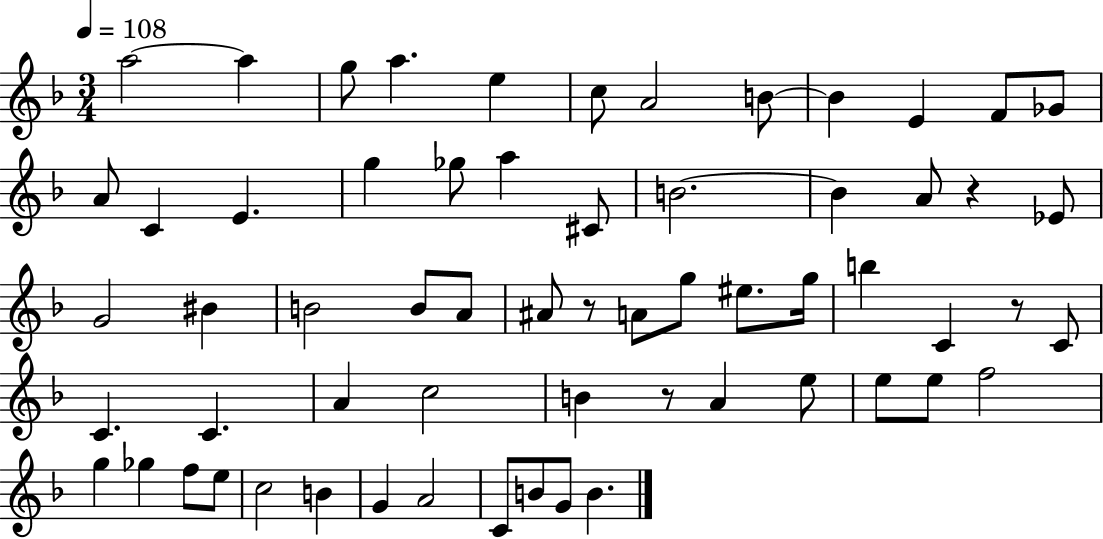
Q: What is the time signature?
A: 3/4